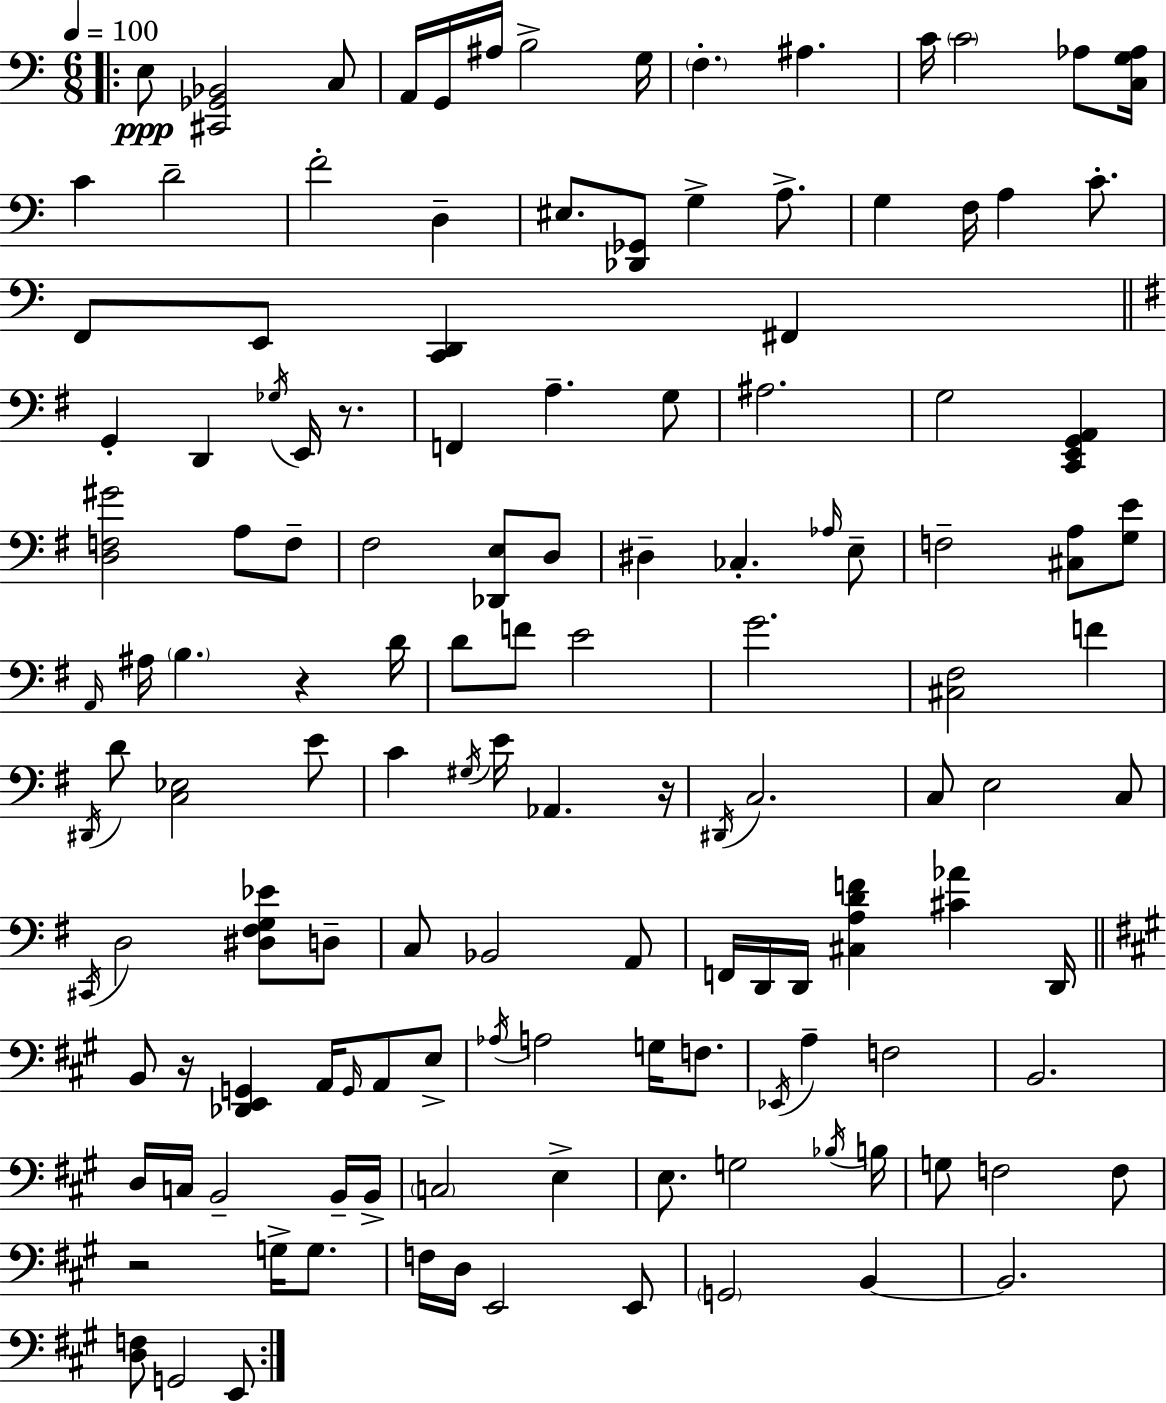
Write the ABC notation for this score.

X:1
T:
M:6/8
L:1/8
Q:1/4=100
K:Am clef=bass
|: !ppp!E, [^C,,_G,,_B,,]4 =C, | A,,/2 G,,/2 ^A,/2 !accent!B,4 G,/2 | .F,3 ^A,3 | C/2 C4 _A, [C,G,_A,]/2 |
C2 !tenuto!D4 | .F4 !tenuto!D,2 | ^E,3/2 [_D,,_G,,] !accent!=G,2 !accent!A,3/2 | G,2 F,/2 A,2 .C3/2 |
F,, E,, [C,,D,,]2 ^F,,2 ||
K:G clef=bass
.G,,2 D,,2 {/_G,/2} E,,/2 z3/2 | =F,,2 !tenuto!A,3 G, | ^A,6 | G,4 [C,,E,,G,,A,,]2 |
[D,=F,^G]4 A, !tenuto!=F, | F,4 [_D,,E,] =D, | !tenuto!^D,2 ._C,3 {_A,/2} !tenuto!E, | !tenuto!=F,4 [^C,A,] [G,E] |
{A,,/2} ^A,/2 B,3 z2 D/2 | D =F E4 | G6 | [^C,F,]4 =F2 |
{/^D,,/2} =D [C,_E,]4 =E | C2 {/^G,/2} E/2 _A,,3 z/2 | {/^D,,/2} C,6 | C, E,4 C, |
{/^C,,/2} D,4 [^D,F,G,_E] !tenuto!=D, | C, _B,,4 A,, | =F,,/2 D,,/2 D,,/2 [^C,A,D=F]2 [^C_A]2 D,,/2 ||
K:A clef=bass
B,, z/2 [_D,,E,,=G,,]2 A,,/2 {=G,,/2} A,, !accent!E, | {/_A,/2} =A,4 =G,/2 =F,3/2 | {/_E,,/2} !tenuto!A,2 =F,4 | B,,6 |
D,/2 =C,/2 !tenuto!B,,4 !tenuto!B,,/2 !accent!B,,/2 | =C,4 !accent!E,2 | E,3/2 =G,4 {/_B,/2} =B,/2 | =G, =F,4 =F, |
z4 !accent!=G,/2 =G,3/2 | =F,/2 D,/2 E,,4 E,, | =G,,4 B,,2- | B,,6 |
[D,=F,] =G,,4 E,, :|